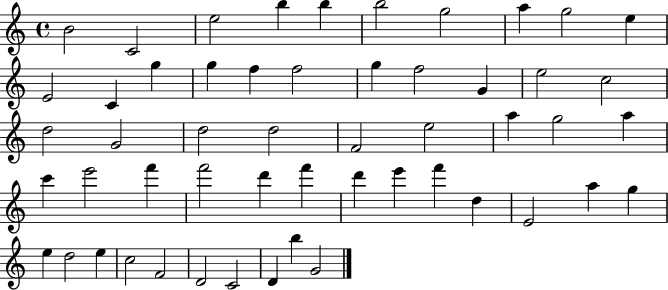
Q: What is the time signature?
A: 4/4